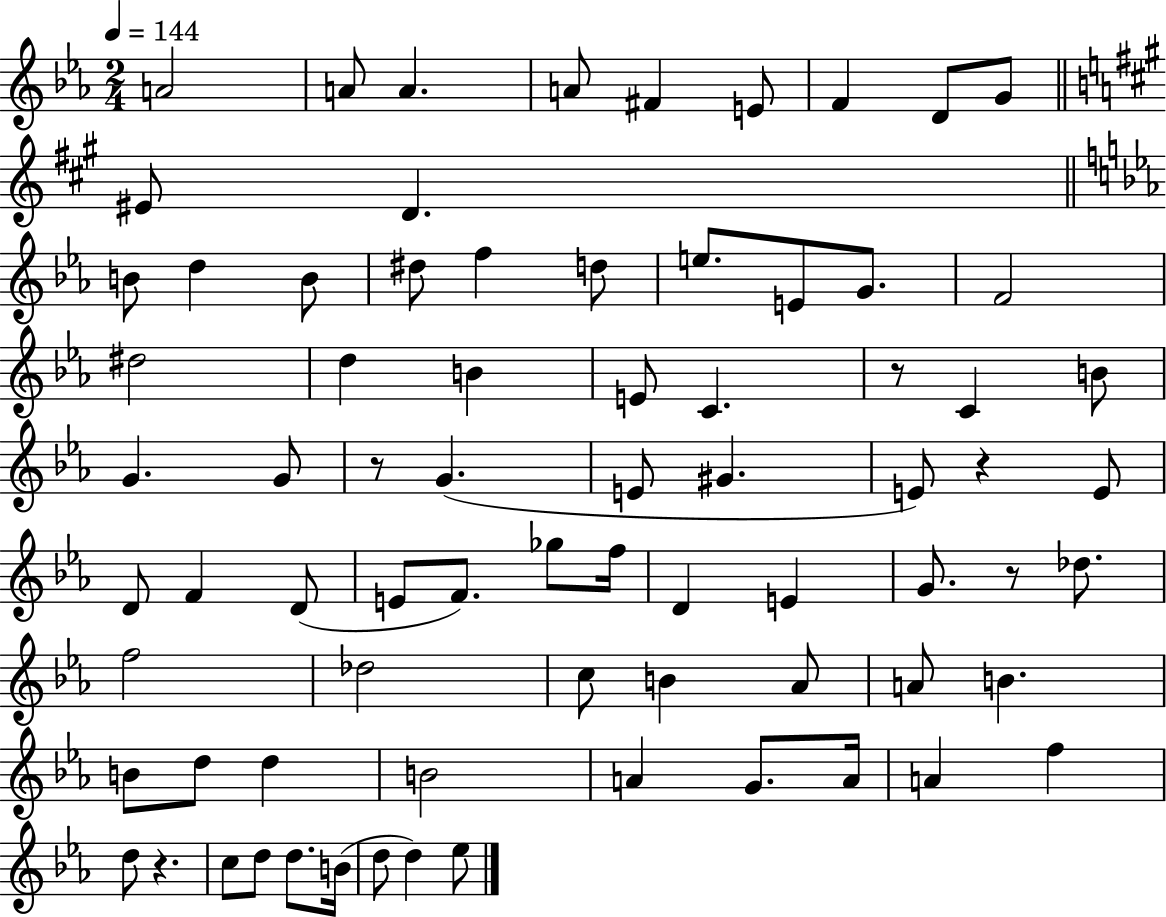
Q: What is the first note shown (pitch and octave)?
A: A4